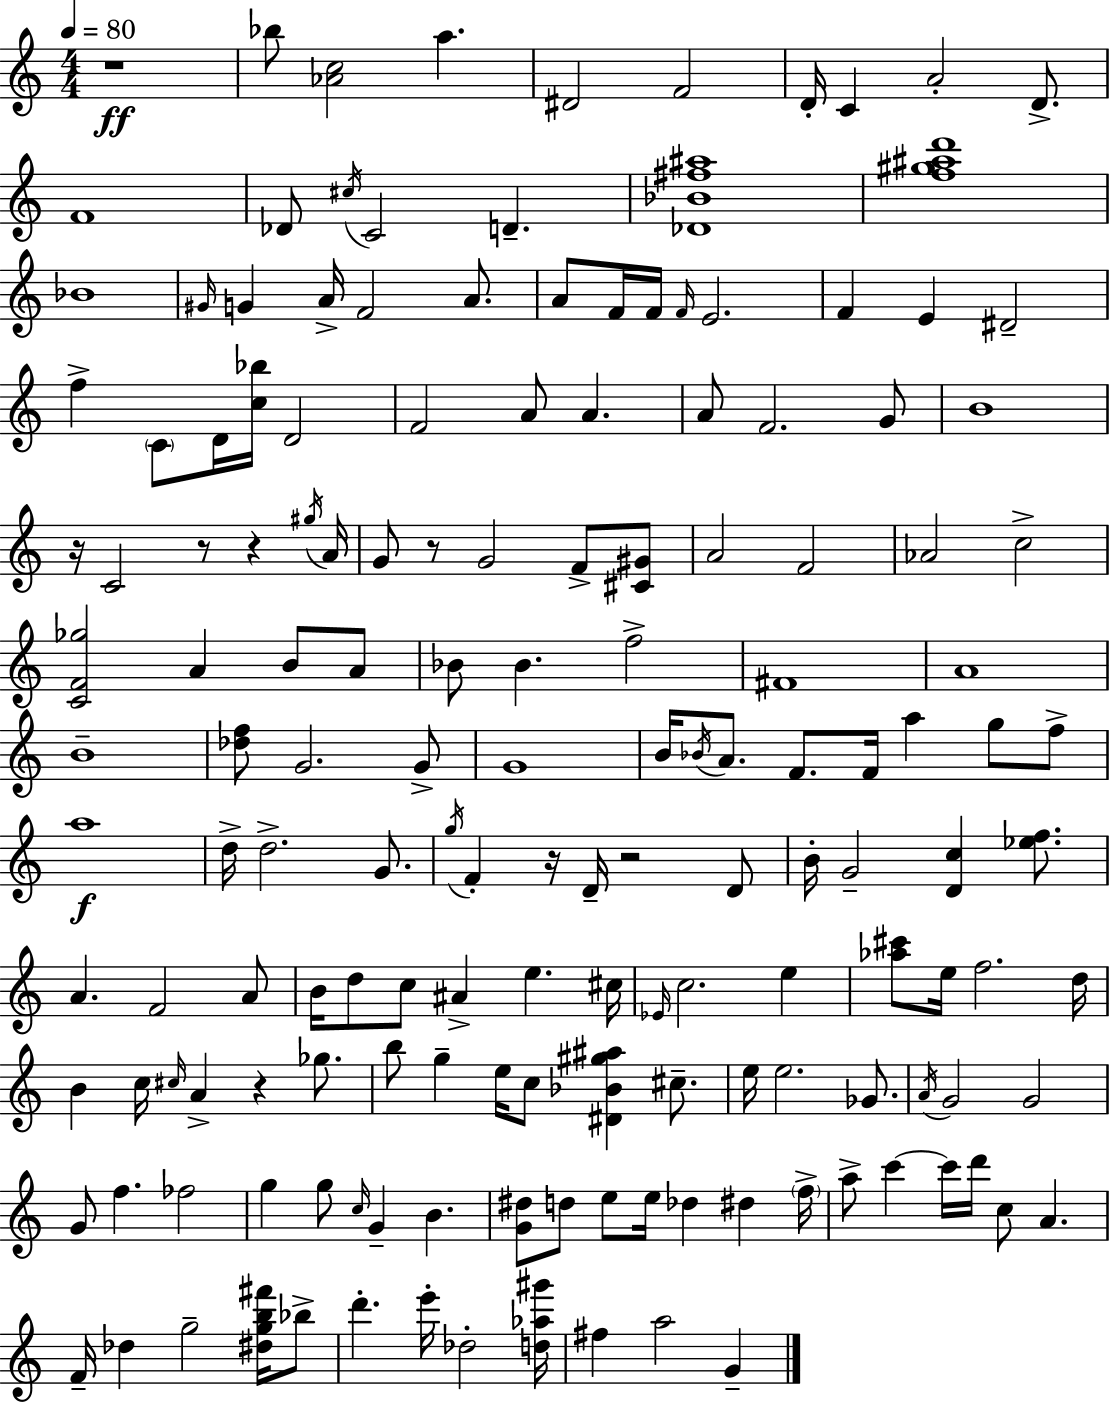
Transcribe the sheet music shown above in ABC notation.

X:1
T:
M:4/4
L:1/8
Q:1/4=80
K:Am
!ff!z8 | _b [_Ac]4 =a3 | ^D4 F4 | .D/2 C2 .A4 !accent!D3/2 |
F8 | _D {/^c/2} =C4 !tenuto!=D3 | [_D_B^f^a]8 | [f^g^ad']8 |
_B8 | {^G/2} =G2 !accent!A/2 F4 A3/2 | A F/2 F/2 {F/2} E6 | F2 E2 !tenuto!^D4 |
!accent!f2 C D/2 [c_b]/2 D4 | F4 A A3 | A F6 G | B8 |
z/2 C4 z z2 {/^g/2} A/2 | G z G4 !accent!F [^C^G] | A4 F4 | _A4 !accent!c4 |
[CF_g]4 A2 B A | _B _B3 !accent!f4 | ^F8 | A8 |
!tenuto!B8 | [_df] G6 !accent!G | G8 | B/2 {/_B/2} A3/2 F3/2 F/2 a2 g !accent!f |
!f!a8 | !accent!d/2 !accent!d6 G3/2 | {/g/2} .F2 z/2 !tenuto!D/2 z4 D | .B/2 !tenuto!G4 [Dc]2 [_ef]3/2 |
A3 F4 A | B/2 d c !accent!^A2 e3 ^c/2 | {_E/2} c6 =e2 | [_a^c'] e/2 f6 d/2 |
B2 c/2 {^c/2} !accent!A2 z2 _g3/2 | b !tenuto!g2 e/2 c [^D_B^g^a]2 !tenuto!^c3/2 | e/2 e6 _G3/2 | {/A/2} G4 G4 |
G f3 _f4 | g2 g {c/2} !tenuto!G2 B3 | [G^d] =d e e/2 _d2 ^d2 !accent!f/2 | !accent!a c'2- c'/2 d'/2 c A3 |
!tenuto!F/2 _d2 !tenuto!g4 [^dgb^f']/2 !accent!_b | .d'3 .e'/2 ._d4 [=d_a^g']/2 | ^f2 a4 !tenuto!G2 |]